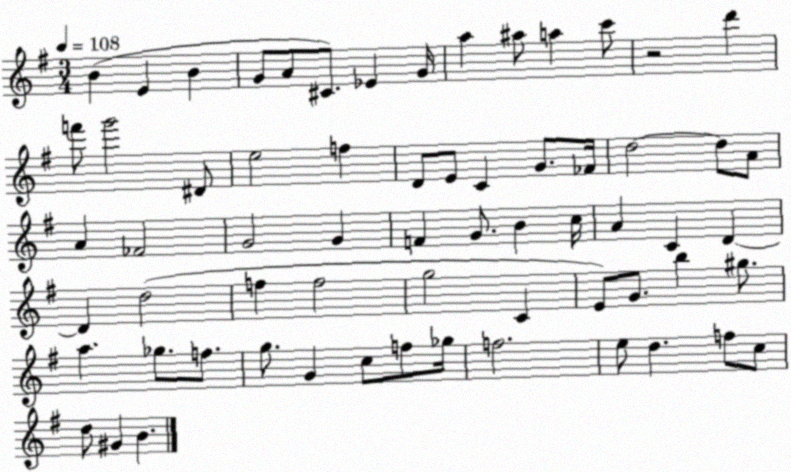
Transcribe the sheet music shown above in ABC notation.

X:1
T:
M:3/4
L:1/8
Q:1/4=108
K:G
(B2 E2 B2 | G A ^C3/2) _E2 G/2 | a2 ^a =a2 c' | z4 d'2 |
=f' g'4 ^D | e4 =f2 | D E C2 G3/2 _F/2 | d4- d A |
A2 _F4 | G4 G2 | =F2 G3/2 B2 c/2 | A2 C2 D2- |
D2 (d4 | =f2 =f4 | g4 C2 | E) G3/2 b2 ^g3/2 |
a3 _g3/2 =f3/2 | g3/2 G2 c =f _g/2 | =f6 | e d3 =f c |
d ^G2 B3 |]